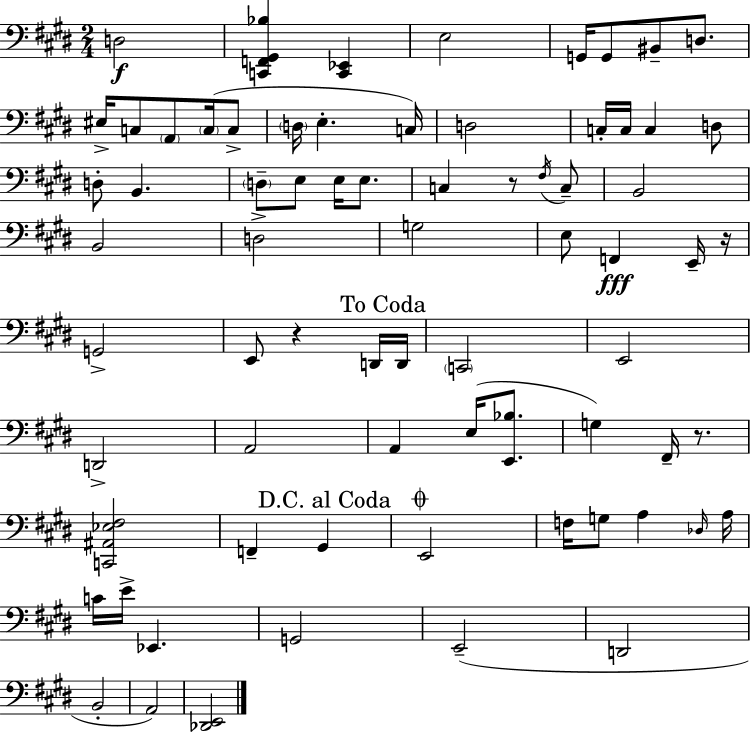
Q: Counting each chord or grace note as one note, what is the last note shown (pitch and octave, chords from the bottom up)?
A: [Db2,E2]